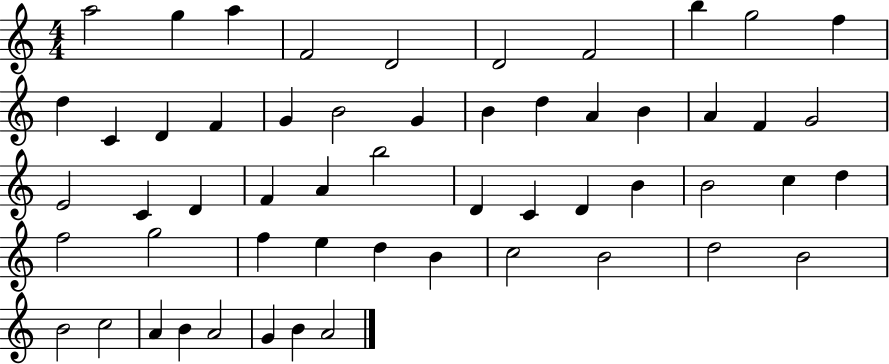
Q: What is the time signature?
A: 4/4